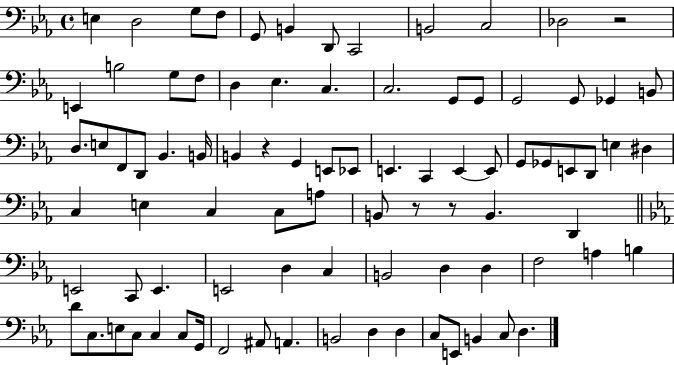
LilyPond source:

{
  \clef bass
  \time 4/4
  \defaultTimeSignature
  \key ees \major
  e4 d2 g8 f8 | g,8 b,4 d,8 c,2 | b,2 c2 | des2 r2 | \break e,4 b2 g8 f8 | d4 ees4. c4. | c2. g,8 g,8 | g,2 g,8 ges,4 b,8 | \break d8. e8 f,8 d,8 bes,4. b,16 | b,4 r4 g,4 e,8 ees,8 | e,4. c,4 e,4~ e,8 | g,8 ges,8 e,8 d,8 e4 dis4 | \break c4 e4 c4 c8 a8 | b,8 r8 r8 b,4. d,4 | \bar "||" \break \key ees \major e,2 c,8 e,4. | e,2 d4 c4 | b,2 d4 d4 | f2 a4 b4 | \break d'8 c8. e8 c8 c4 c8 g,16 | f,2 ais,8 a,4. | b,2 d4 d4 | c8 e,8 b,4 c8 d4. | \break \bar "|."
}